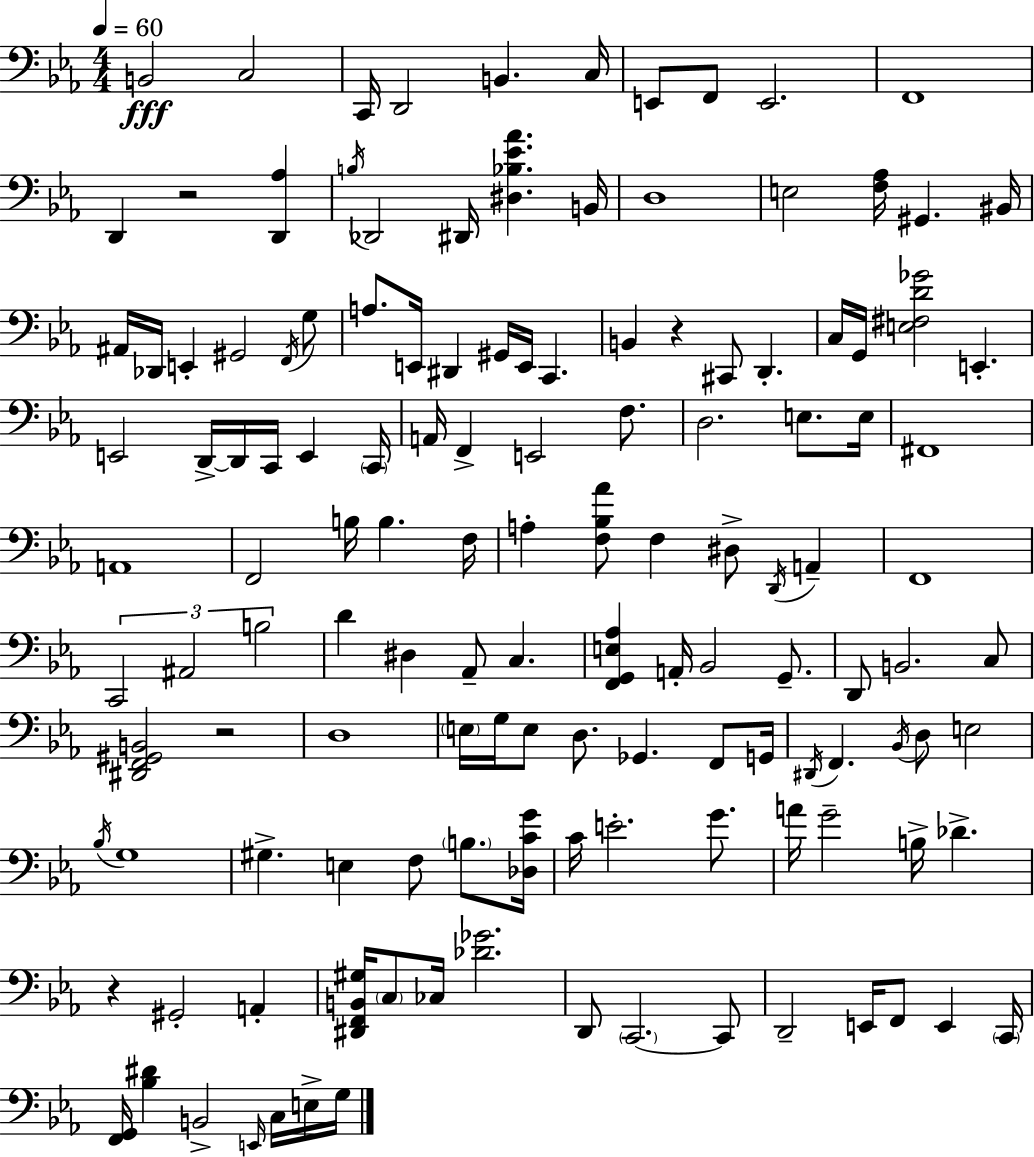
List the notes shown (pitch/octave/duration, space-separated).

B2/h C3/h C2/s D2/h B2/q. C3/s E2/e F2/e E2/h. F2/w D2/q R/h [D2,Ab3]/q {B3/s} Db2/h D#2/s [D#3,Bb3,Eb4,Ab4]/q. B2/s D3/w E3/h [F3,Ab3]/s G#2/q. B#2/s A#2/s Db2/s E2/q G#2/h {F2/s} G3/e A3/e. E2/s D#2/q G#2/s E2/s C2/q. B2/q R/q C#2/e D2/q. C3/s G2/s [E3,F#3,D4,Gb4]/h E2/q. E2/h D2/s D2/s C2/s E2/q C2/s A2/s F2/q E2/h F3/e. D3/h. E3/e. E3/s F#2/w A2/w F2/h B3/s B3/q. F3/s A3/q [F3,Bb3,Ab4]/e F3/q D#3/e {D2/s} A2/q F2/w 3(C2/h A#2/h B3/h) D4/q D#3/q Ab2/e C3/q. [F2,G2,E3,Ab3]/q A2/s Bb2/h G2/e. D2/e B2/h. C3/e [D#2,F2,G#2,B2]/h R/h D3/w E3/s G3/s E3/e D3/e. Gb2/q. F2/e G2/s {D#2/s} F2/q. {Bb2/s} D3/e E3/h {Bb3/s} G3/w G#3/q. E3/q F3/e B3/e. [Db3,C4,G4]/s C4/s E4/h. G4/e. A4/s G4/h B3/s Db4/q. R/q G#2/h A2/q [D#2,F2,B2,G#3]/s C3/e Cb3/s [Db4,Gb4]/h. D2/e C2/h. C2/e D2/h E2/s F2/e E2/q C2/s [F2,G2]/s [Bb3,D#4]/q B2/h {E2/s} C3/s E3/s G3/s